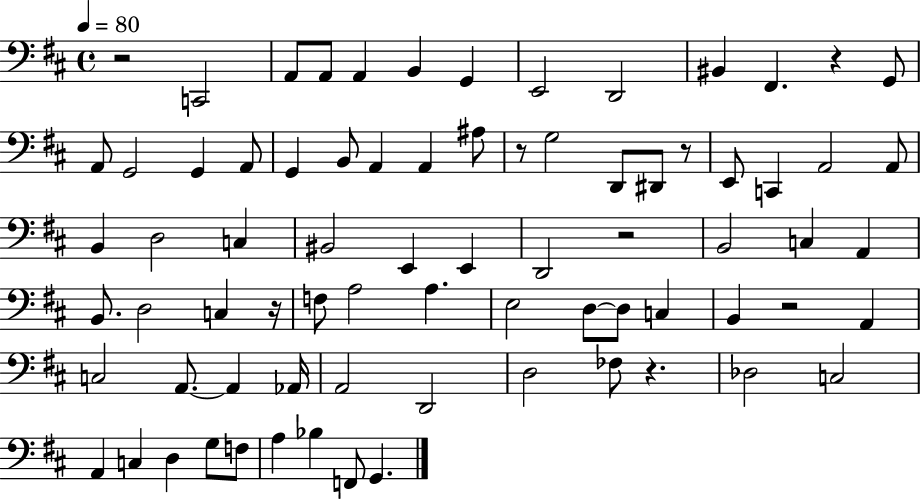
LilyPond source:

{
  \clef bass
  \time 4/4
  \defaultTimeSignature
  \key d \major
  \tempo 4 = 80
  r2 c,2 | a,8 a,8 a,4 b,4 g,4 | e,2 d,2 | bis,4 fis,4. r4 g,8 | \break a,8 g,2 g,4 a,8 | g,4 b,8 a,4 a,4 ais8 | r8 g2 d,8 dis,8 r8 | e,8 c,4 a,2 a,8 | \break b,4 d2 c4 | bis,2 e,4 e,4 | d,2 r2 | b,2 c4 a,4 | \break b,8. d2 c4 r16 | f8 a2 a4. | e2 d8~ d8 c4 | b,4 r2 a,4 | \break c2 a,8.~ a,4 aes,16 | a,2 d,2 | d2 fes8 r4. | des2 c2 | \break a,4 c4 d4 g8 f8 | a4 bes4 f,8 g,4. | \bar "|."
}